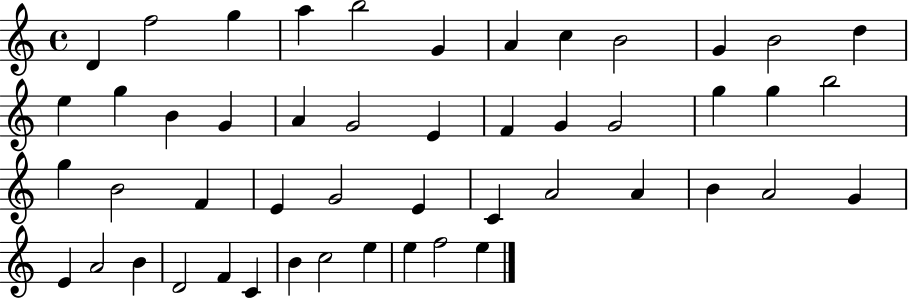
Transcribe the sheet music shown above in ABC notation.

X:1
T:
M:C
L:1/8
K:C
D2 f4 g2 | a2 b4 G2 | A2 c2 B4 | G2 B4 d2 |
e2 g2 B2 G2 | A2 G4 E2 | F2 G2 G4 | g2 g2 b4 |
g2 B4 F2 | E2 G4 E2 | C2 A4 A2 | B2 A4 G2 |
E2 A4 B2 | D4 F2 C2 | B2 c4 e2 | e2 f4 e2 |]